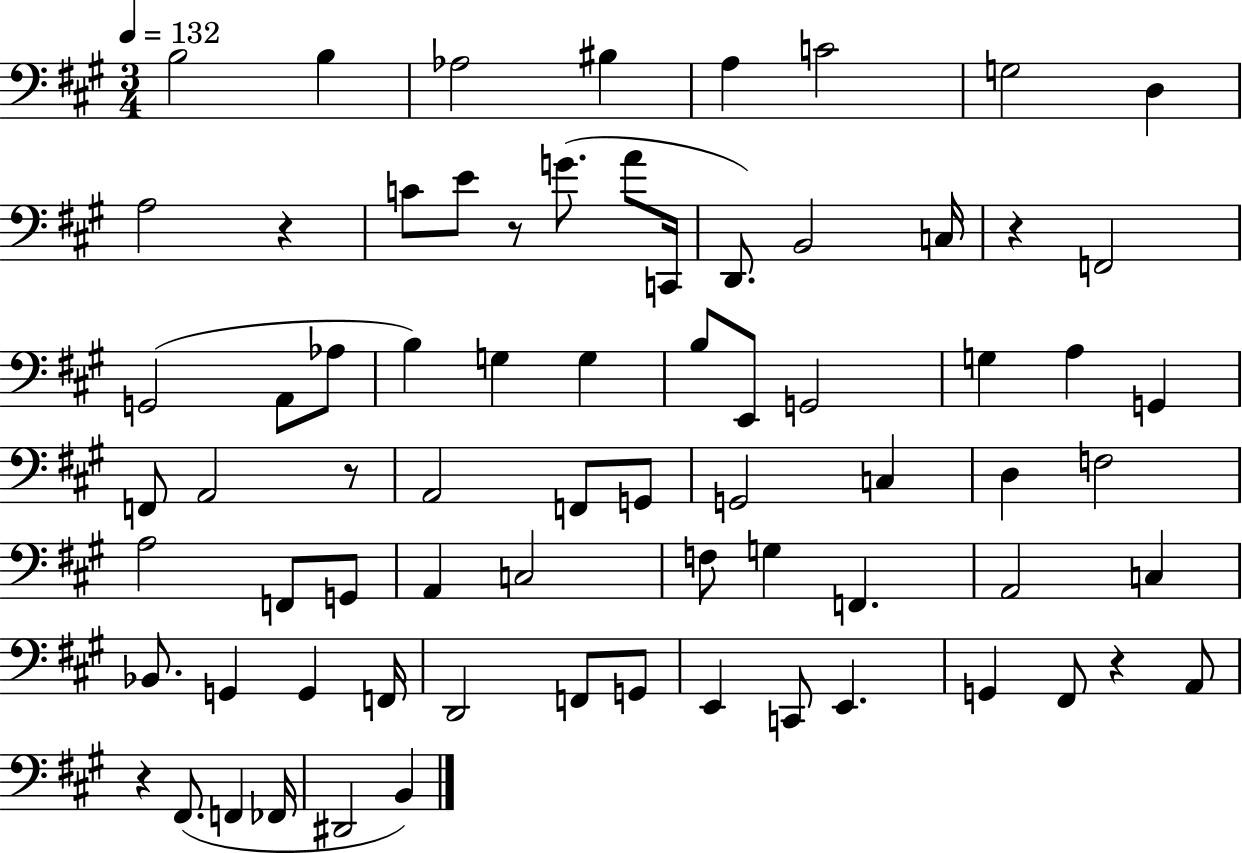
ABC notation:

X:1
T:
M:3/4
L:1/8
Q:1/4=132
K:A clef=bass
B,4 B,2 | _A,4 ^B,2 | A,2 =C4 | =G,4 D,2 |
A,4 z2 | =C E z (=G3/2 A =C,,/2 | D,,3/2) B,,4 =C,/2 | z2 =F,,4 |
(=G,,4 A,, _A, | B,2) =G,2 =G,2 | B, E,, =G,,4 | =G,2 A,2 =G,,2 |
=F,, A,,4 z | A,,4 =F,, =G,, | =G,,4 =C,2 | D,2 =F,4 |
A,4 =F,, =G,, | A,,2 =C,4 | =F, =G,2 =F,,3 | A,,4 =C,2 |
_B,,3/2 =G,,2 =G,,2 =F,,/2 | D,,4 =F,, =G,, | E,,2 =C,, E,,3 | =G,,2 F,, z2 A,, |
z2 (F,,3/2 =F,,2 _F,,/2 | ^D,,4 B,,2) |]